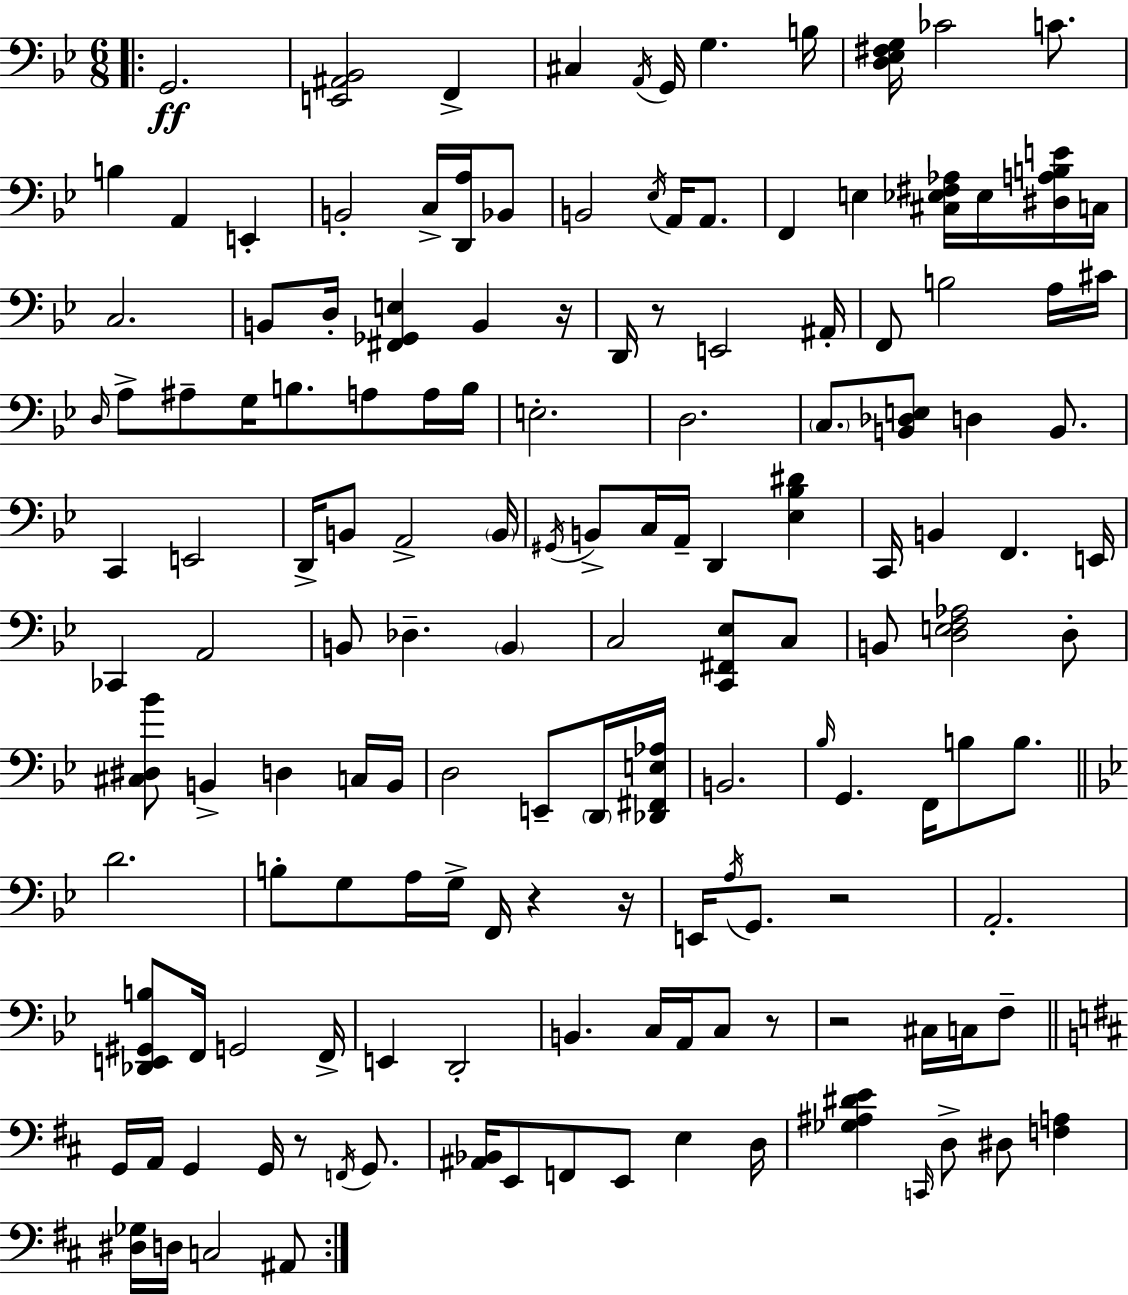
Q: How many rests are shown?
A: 8